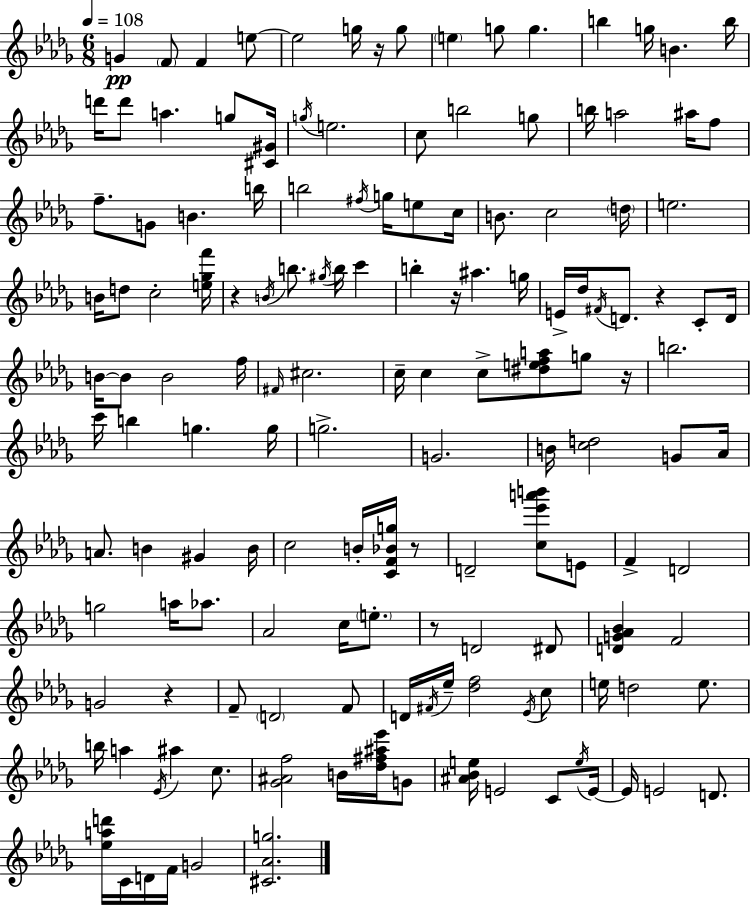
X:1
T:
M:6/8
L:1/8
Q:1/4=108
K:Bbm
!pp!=G2 F F2 =e- | =e4 =g/2 z/2 =g | =e2 =g =g3 | =b2 =g/2 =B3 =b/2 |
=d'/2 =d' =a3 =g [^C^G]/2 | {/=g/2} =e6 | c =b4 =g | =b/2 =a4 ^a/2 f |
!tenuto!f3/2 =G =B3 =b/2 | =b4 {/^f/2} =g/2 =e c/2 | =B3/2 c4 =d/2 | =e6 |
=B/2 =d .c4 [=egf']/2 | z2 {/=B/2} =b3/2 {/^g/2} =b/2 c'2 | .=b2 z/2 ^a3 =g/2 | !accent!=E/2 d/2 {/^F/2} =D3/2 z2 .C =D/2 |
=B/2- =B =B4 f/2 | {^F/2} ^c6 | !tenuto!c/2 c2 !accent!c [^d=ef=a] =g z/2 | =b6 |
c'/2 =b2 =g3 =g/2 | !accent!=g6 | =G6 | =B/2 [c=d]4 =G A/2 |
=A3/2 =B2 ^G2 =B/2 | c4 .=B/2 [CF_B=g]/2 z | !tenuto!=D4 [ce'=a'=b'] =E | !accent!F2 =D4 |
=g4 =a/2 _a3/2 | A4 c/2 .=e3/2 | z =D4 ^D | [=D=GAB]2 F4 |
=G4 z2 | !tenuto!F =D4 F | =D/2 {/^F/2} !tenuto!e/2 [_d=f]4 {/E/2} c | =e/2 =d4 =e3/2 |
=b/2 =a2 {/E/2} ^a2 c3/2 | [G^Af]4 =B/2 [d^f^ae']/2 =G | [^AB=e]/2 =E4 C {/=e/2} =E/2- | =E/2 =E4 =D3/2 |
[e=a=d']/2 C/2 =D/2 F/2 =G4 | [^CA=g]6 |]